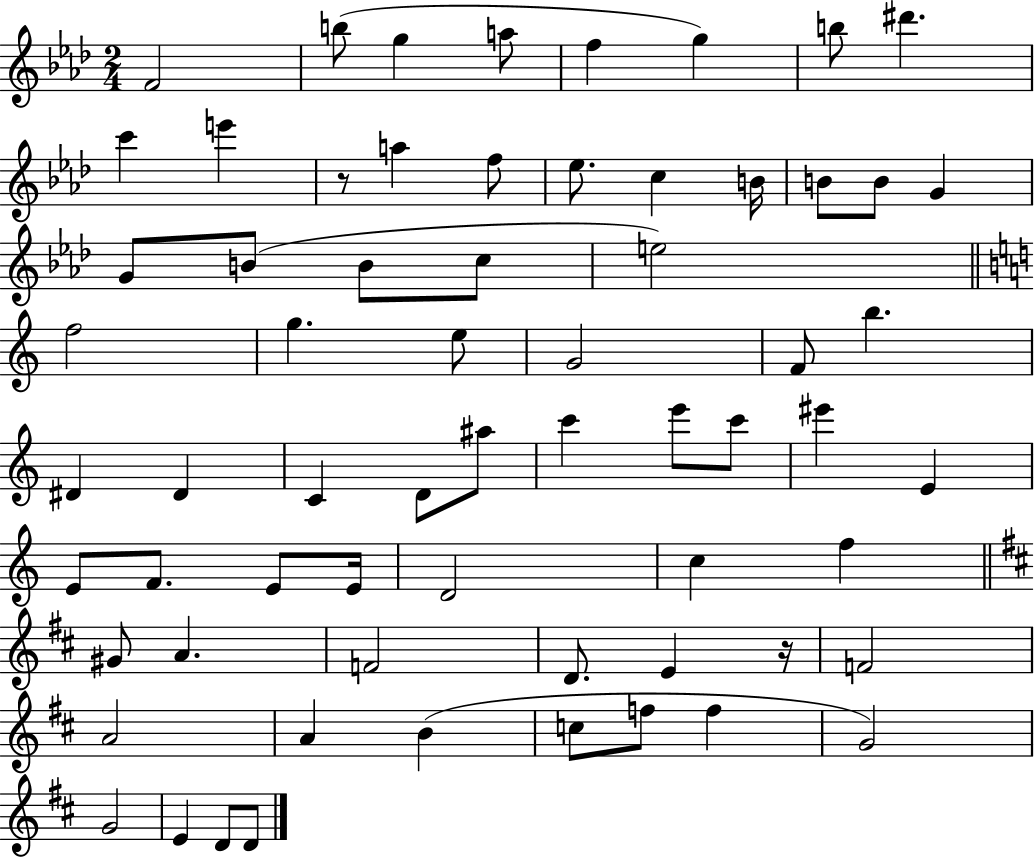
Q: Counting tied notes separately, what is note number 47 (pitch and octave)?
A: G#4